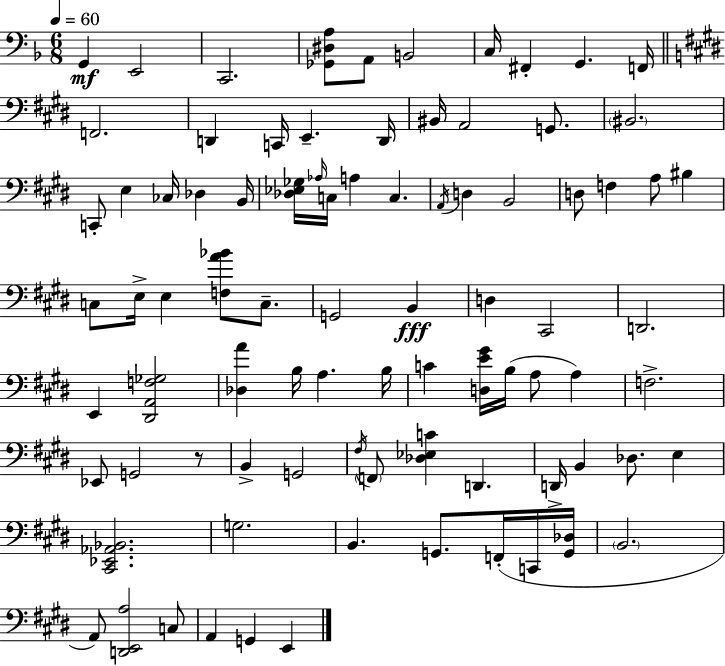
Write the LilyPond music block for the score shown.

{
  \clef bass
  \numericTimeSignature
  \time 6/8
  \key f \major
  \tempo 4 = 60
  g,4\mf e,2 | c,2. | <ges, dis a>8 a,8 b,2 | c16 fis,4-. g,4. f,16 | \break \bar "||" \break \key e \major f,2. | d,4 c,16 e,4.-- d,16 | bis,16 a,2 g,8. | \parenthesize bis,2. | \break c,8-. e4 ces16 des4 b,16 | <des ees ges>16 \grace { aes16 } c16 a4 c4. | \acciaccatura { a,16 } d4 b,2 | d8 f4 a8 bis4 | \break c8 e16-> e4 <f a' bes'>8 c8.-- | g,2 b,4\fff | d4 cis,2 | d,2. | \break e,4 <dis, a, f ges>2 | <des a'>4 b16 a4. b16 | c'4 <d e' gis'>16 b16( a8 a4) | f2.-> | \break ees,8 g,2 r8 | b,4-> g,2 | \acciaccatura { fis16 } \parenthesize f,8 <des ees c'>4 d,4. | d,16-> b,4 des8. e4 | \break <cis, ees, aes, bes,>2. | g2. | b,4. g,8. f,16-.( c,16 <g, des>16 | \parenthesize b,2. | \break a,8) <d, e, a>2 c8 | a,4 g,4 e,4 | \bar "|."
}